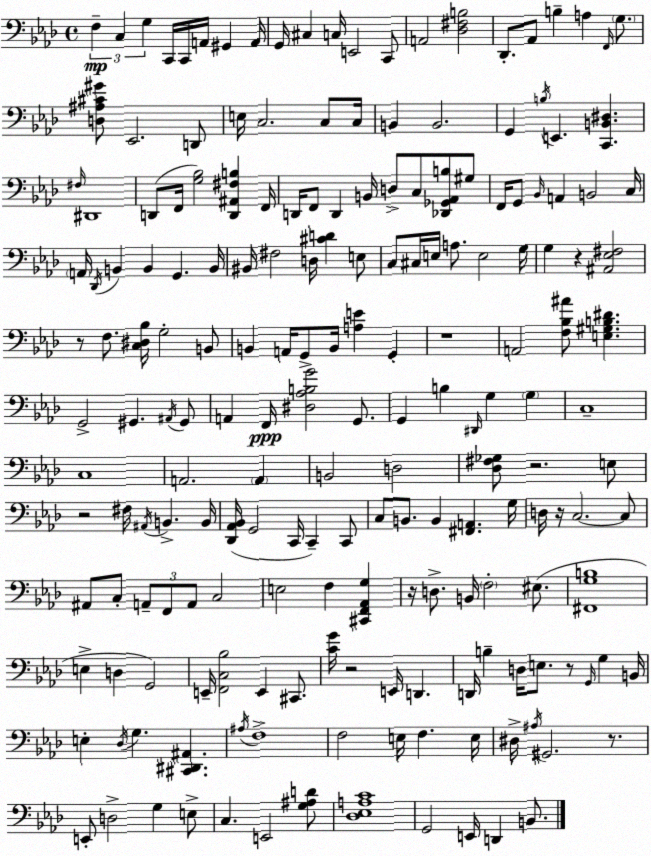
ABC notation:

X:1
T:
M:C
L:1/8
K:Ab clef=bass
(3!mp!!tenuto!F,2 C,2 G,2 C,,/2 C,,/2 =A,,/2 ^G,,2 =A,,/2 | G,,/2 ^C,2 =C,/2 =E,,4 =C,, | =A,,4 [D,^F,=B,]4 | .D,,3/2 A,, !tenuto!=B,2 =A,2 {F,,/2} G,3/2 |
[=D,^A,^C^G] E,,6 =D,, | =E,/2 C,6 C, C,/2 | =B,,2 =B,,6 | G,,2 {/=B,/2} =E,,3 [C,,=B,,^D,]3 |
{^F,/2} ^D,,8 | (=D,, F,,/2 [G,B,]4) [=D,,^A,,^F,=B,]2 =F,,/2 | =D,,/2 F,, =D,,2 =B,,/2 !accent!=D, C, [_D,,_G,,A,,=B,] ^G, | F,,/2 G,, {B,,/2} =A,,2 =B,,4 C,/2 |
=A,,/2 {/D,,/2} =B,,2 =B,,2 G,,3 =B,,/2 | ^B,,/2 ^F,4 =D,/2 [^C=D]2 =E, | C, ^C,/2 =E,/2 =A,3/2 =E,4 G,/2 | G,2 z2 [^A,,E,^F,]4 |
z F,3/2 [C,^D,B,]/2 .G,4 =B,, | =B,,2 =A,,/2 !accent!G,, =B,,/2 [=A,=E]2 .G,,2 | z8 | =A,,4 [F,B,^A] [=E,^G,=B,^D]3 |
!accent!G,,4 ^G,,3 {/^A,,/2} ^G,, | =A,,2 !ppp!F,,/2 [^D,_A,=B,G]4 G,,3/2 | G,,2 =B,2 {^D,,/2} G,2 G,2 | !tenuto!C,8 |
C,8 | =A,,6 =A,,2 | =B,,4 =D,4 | [D,^F,_G,] z6 =E, |
z4 ^F,/2 {/^A,,/2} !accent!=B,,3 =B,,/2 | ([D,,A,,B,,]/2 G,,4 C,,/2 !tenuto!C,,2) C,, | C, =B,,3/2 =B,,2 [^F,,=A,,]3 G,/2 | =D,/2 z/2 C,6- C, |
^A,, .C, (3!tenuto!=A,, F,, =A,, C,4 | =E,4 F,2 [^C,,F,,A,,G,]2 | z/2 !accent!=D,3/2 =B,,/2 .F,4 (^E,3/2 | [^F,,G,=B,]8 |
!accent!=E,2 =D,2 G,,4) | !tenuto!=E,,/2 [F,,C,B,]4 =E,,2 ^C,,3/2 | [CG]/2 z4 =E,,/2 =D,,3 | =D,,/2 !tenuto!=B,2 =D,/2 =E,3/2 z {G,,/2} G,2 =B,,/2 |
.=E,2 {/D,/2} G,3 [^C,,^D,,^A,,]3 | {/^A,/2} !accent!F,8 | F,4 =E,/2 F,3 =E,/2 | !accent!^D,/2 {/^A,/2} ^G,,6 z3/2 |
.=E,, !accent!=D,4 G,2 !accent!=E, | C,3 =E,,4 [G,^A,=D] | [D,E,=A,C]8 | G,,4 =E,,/2 =D,,2 =B,,3/2 |]